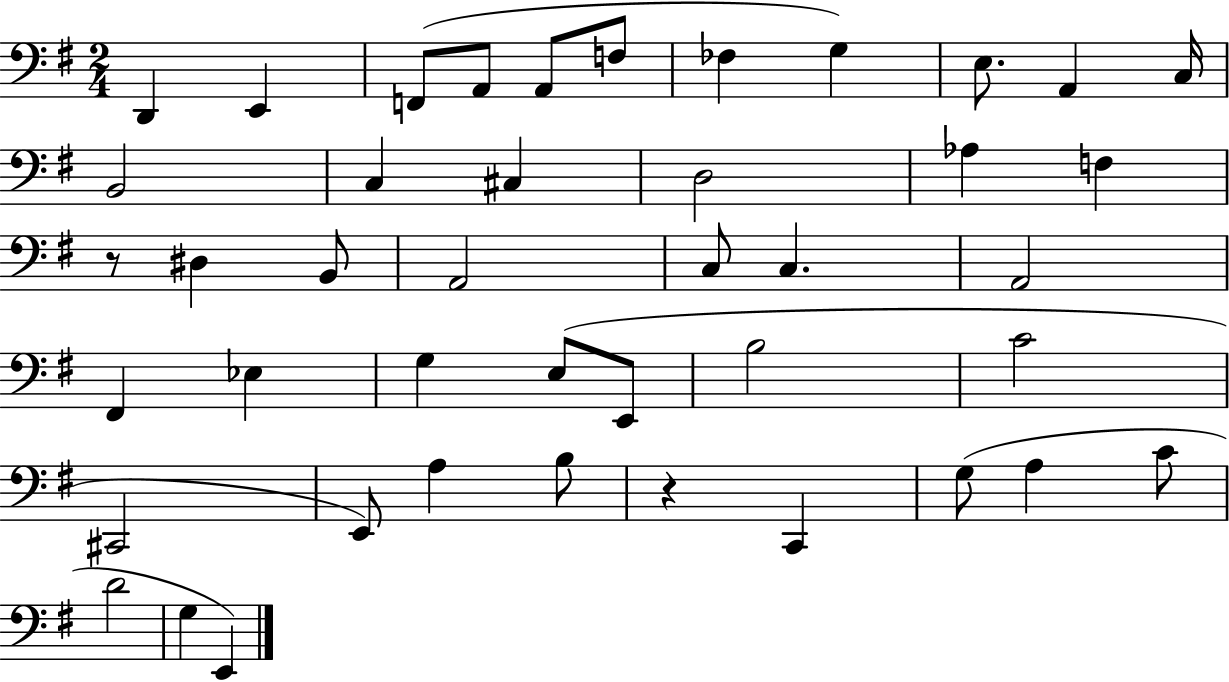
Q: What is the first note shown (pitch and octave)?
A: D2